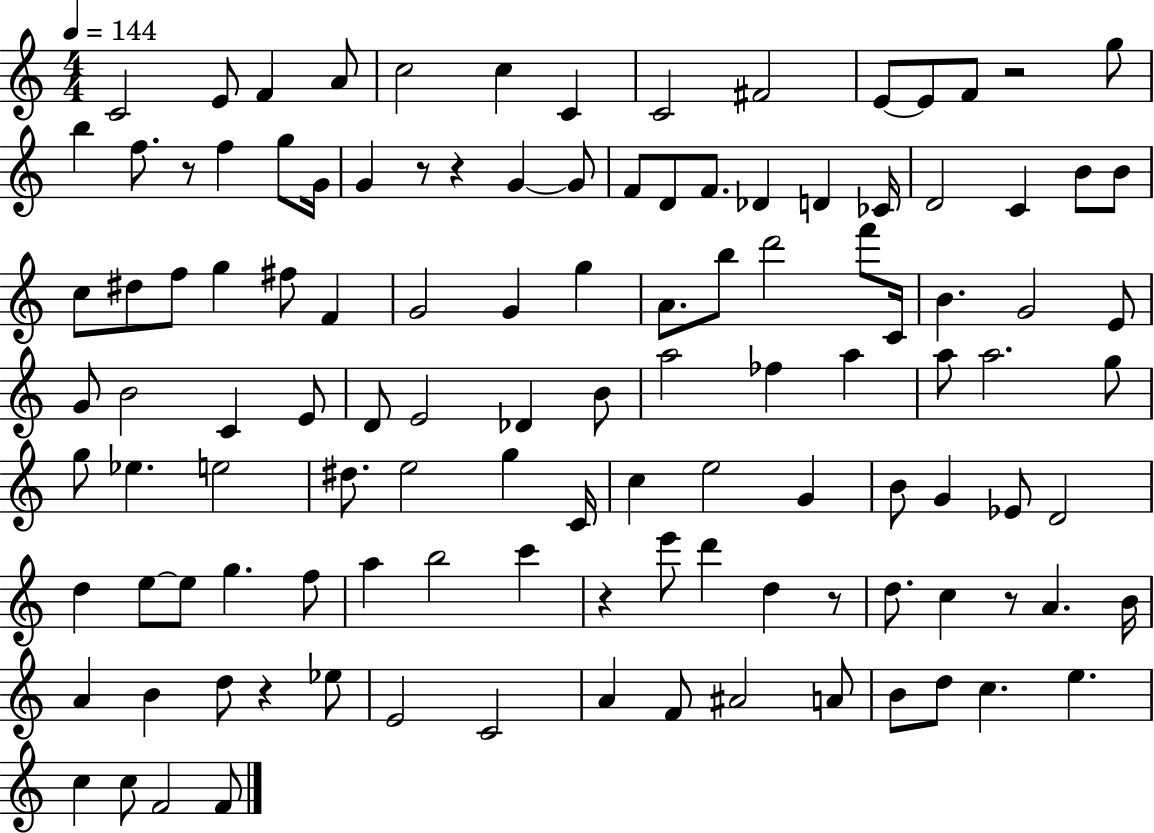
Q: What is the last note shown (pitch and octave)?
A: F4